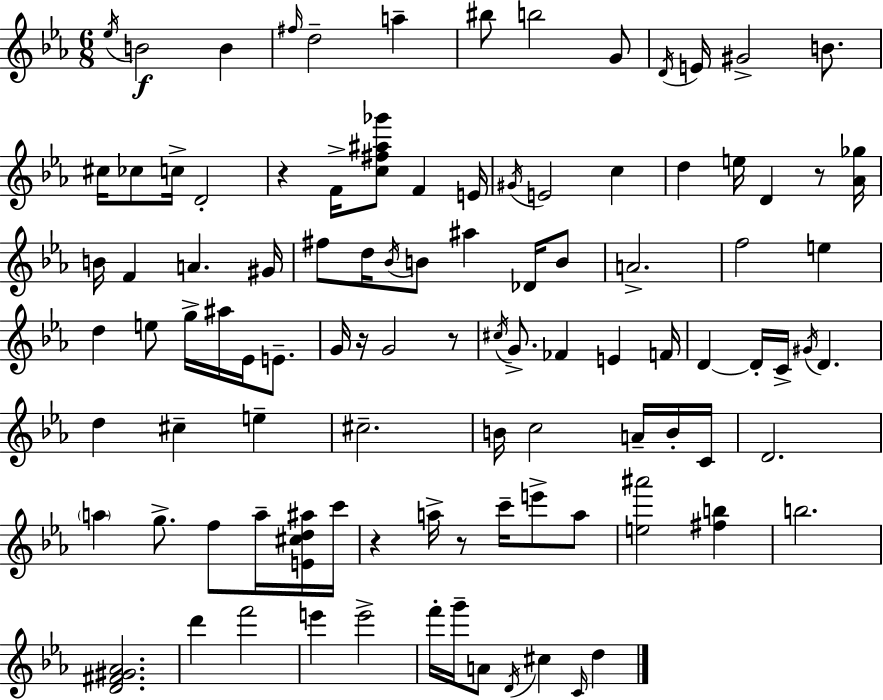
{Eb5/s} B4/h B4/q {F#5/s} D5/h A5/q B#5/e B5/h G4/e {D4/s} E4/s G#4/h B4/e. C#5/s Cb5/e C5/s D4/h R/q F4/s [C5,F#5,A#5,Gb6]/e F4/q E4/s {G#4/s} E4/h C5/q D5/q E5/s D4/q R/e [Ab4,Gb5]/s B4/s F4/q A4/q. G#4/s F#5/e D5/s {Bb4/s} B4/e A#5/q Db4/s B4/e A4/h. F5/h E5/q D5/q E5/e G5/s A#5/s Eb4/s E4/e. G4/s R/s G4/h R/e {C#5/s} G4/e. Fb4/q E4/q F4/s D4/q D4/s C4/s {G#4/s} D4/q. D5/q C#5/q E5/q C#5/h. B4/s C5/h A4/s B4/s C4/s D4/h. A5/q G5/e. F5/e A5/s [E4,C#5,D5,A#5]/s C6/s R/q A5/s R/e C6/s E6/e A5/e [E5,A#6]/h [F#5,B5]/q B5/h. [D4,F#4,G#4,Ab4]/h. D6/q F6/h E6/q E6/h F6/s G6/s A4/e {D4/s} C#5/q {C4/s} D5/q